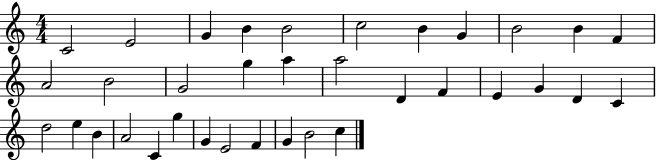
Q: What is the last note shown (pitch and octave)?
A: C5